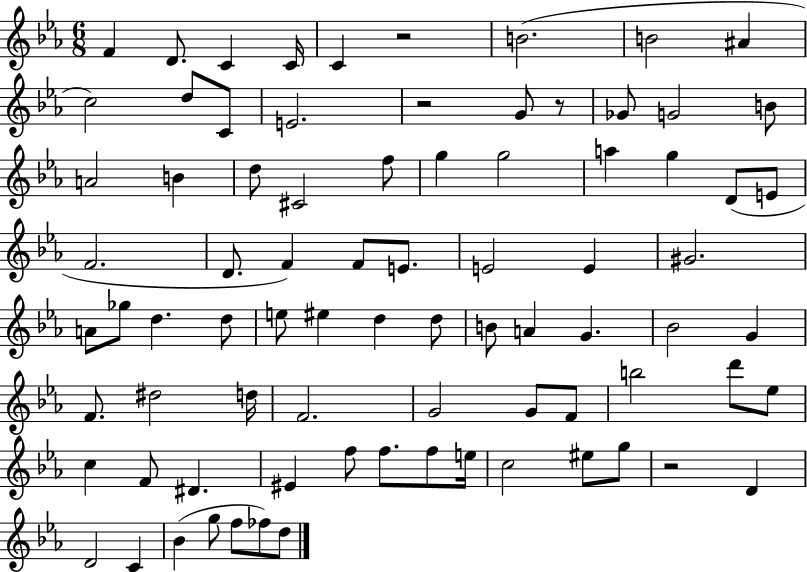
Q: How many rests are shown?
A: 4